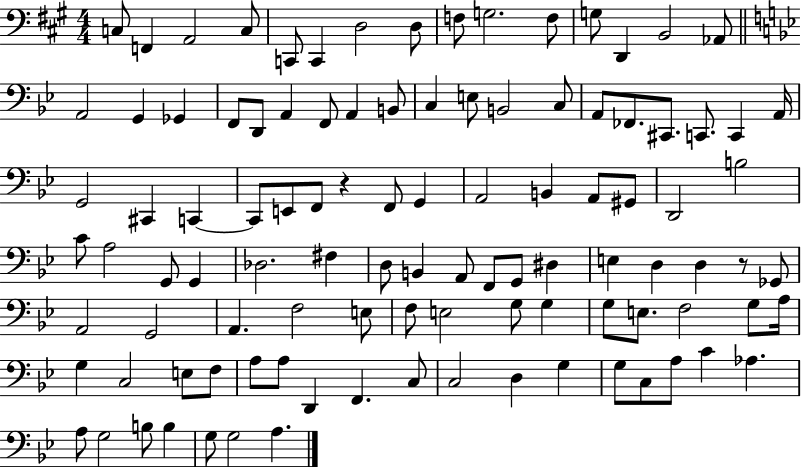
X:1
T:
M:4/4
L:1/8
K:A clef=bass
=C, =F,,2 A,,4 =C, | =C,, =C,,2 D,4 D, | =F, =G,6 =F, | =G, D,,2 B,,4 _A,, ||
K:Bb clef=bass
A,,4 G,,2 _G,,2 | F,, D,, A,,2 F,, A,,2 =B,, | C,2 =E, =B,,4 C, | A,, _F,,3/2 ^C,,3/2 =C,,3/2 =C,,2 A,,/2 |
G,,4 ^C,,2 =C,,2- | C,, =E,, F,, z2 F,, G,,2 | A,,4 =B,,2 A,, ^G,, | D,,4 =B,4 |
C A,4 G,, G,,2 | _D,6 ^F,2 | D, =B,,2 A,, F,, G,, ^D,2 | =E,2 D,2 D,2 z _G,, |
A,,4 G,,4 | A,,3 F,4 =E, | F, =E,4 G, G,2 | G, =E,3/2 F,4 G, A,/2 |
G,2 C,4 =E, F, | A, A, D,,2 F,,3 C, | C,4 D,2 G,2 | G, C, A, C2 _A,3 |
A, G,4 =B, =B,2 | G, G,4 A,3 |]